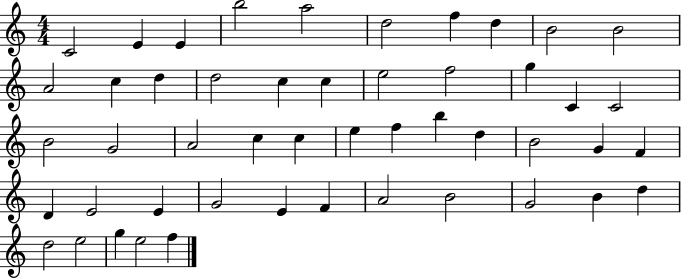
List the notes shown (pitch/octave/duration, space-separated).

C4/h E4/q E4/q B5/h A5/h D5/h F5/q D5/q B4/h B4/h A4/h C5/q D5/q D5/h C5/q C5/q E5/h F5/h G5/q C4/q C4/h B4/h G4/h A4/h C5/q C5/q E5/q F5/q B5/q D5/q B4/h G4/q F4/q D4/q E4/h E4/q G4/h E4/q F4/q A4/h B4/h G4/h B4/q D5/q D5/h E5/h G5/q E5/h F5/q